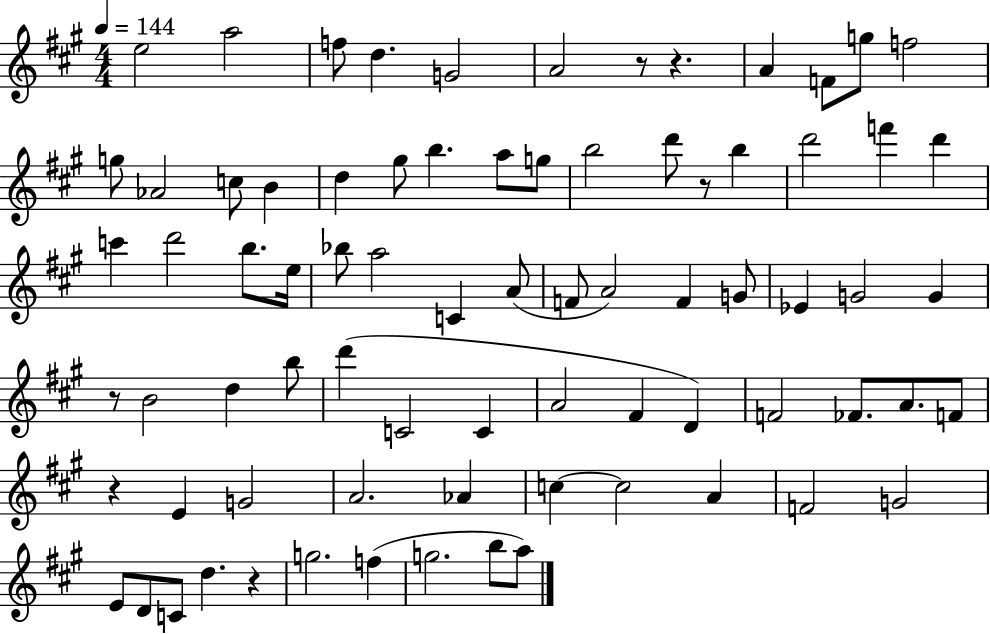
X:1
T:
M:4/4
L:1/8
Q:1/4=144
K:A
e4 a4 | =f d3 =G4 | A4 z z3 | A2 =F =g =f4 |
=g _A4 =c B2 | d2 g b3 a =g | b4 d' z b2 | d'4 =f'2 d'2 |
=c'2 d'4 b3/2 e/2 | _b a4 =C2 (A | =F A4) =F2 =G | _E2 =G4 =G2 |
z B4 d2 b | (d'2 =C4 =C2 | A4 F2 D2) | =F4 _F3/2 A3/2 =F |
z2 E2 =G4 | A6 _A2 | =c2- =c4 A2 | =F4 =G4 |
E D =C d3 z2 | =g6 (=f2 | =g6 b a) |]